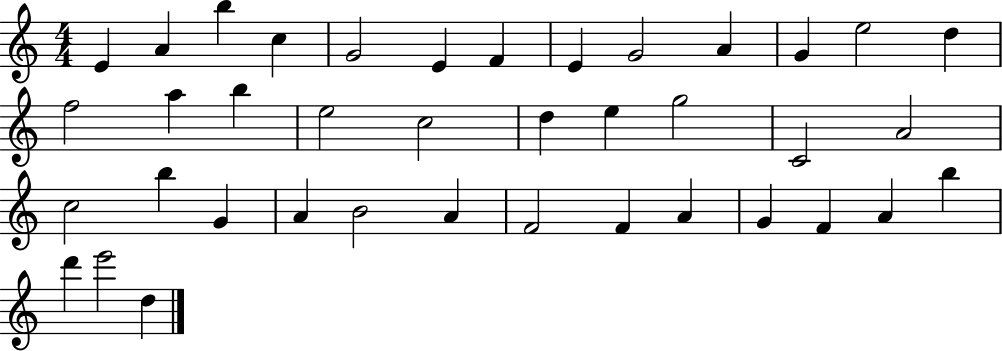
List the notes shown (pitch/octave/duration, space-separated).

E4/q A4/q B5/q C5/q G4/h E4/q F4/q E4/q G4/h A4/q G4/q E5/h D5/q F5/h A5/q B5/q E5/h C5/h D5/q E5/q G5/h C4/h A4/h C5/h B5/q G4/q A4/q B4/h A4/q F4/h F4/q A4/q G4/q F4/q A4/q B5/q D6/q E6/h D5/q